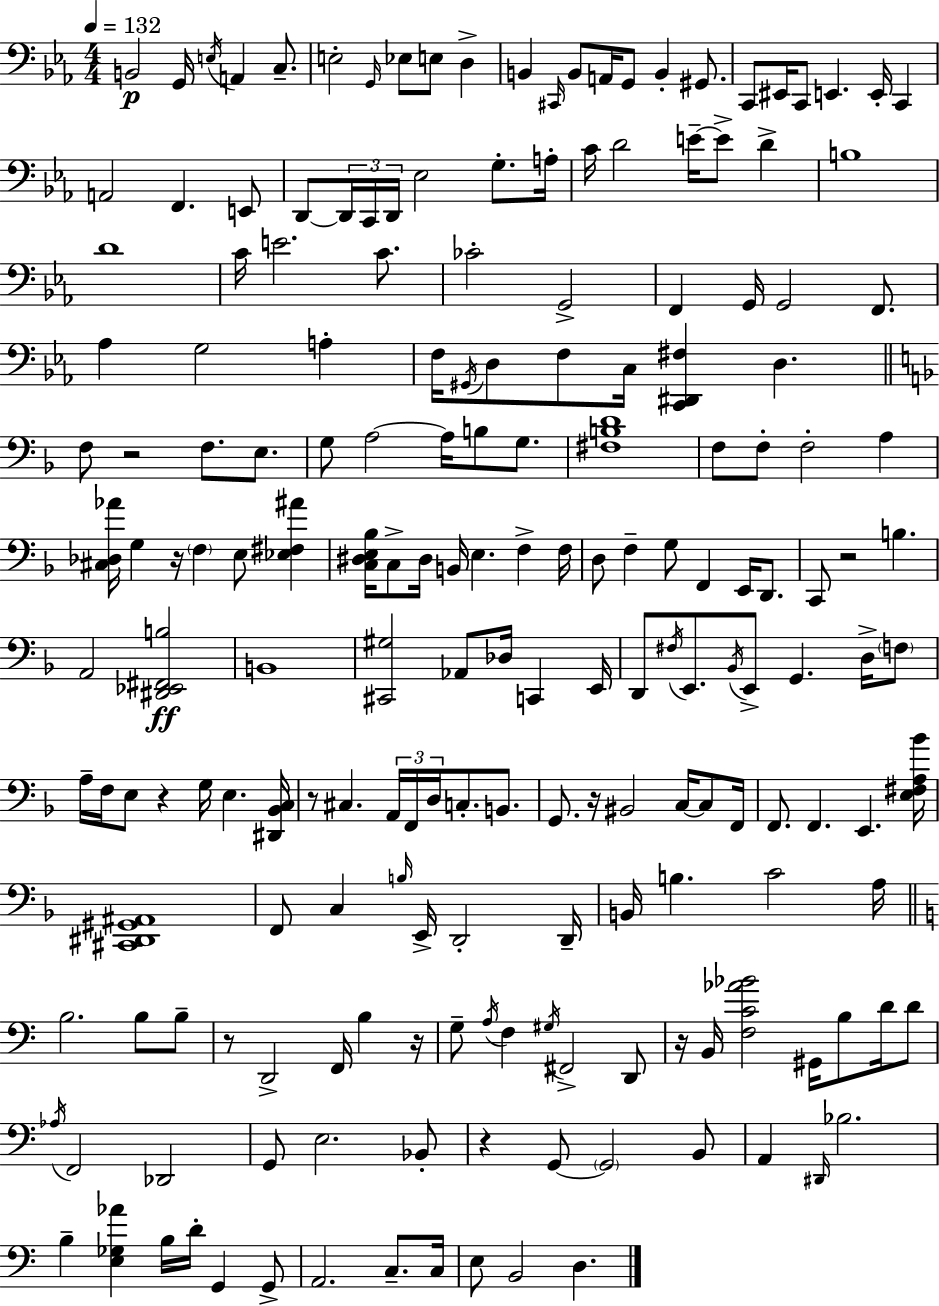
{
  \clef bass
  \numericTimeSignature
  \time 4/4
  \key c \minor
  \tempo 4 = 132
  b,2\p g,16 \acciaccatura { e16 } a,4 c8.-- | e2-. \grace { g,16 } ees8 e8 d4-> | b,4 \grace { cis,16 } b,8 a,16 g,8 b,4-. gis,8. | c,8 eis,16 c,8 e,4. e,16-. c,4 | \break a,2 f,4. e,8 | d,8~ \tuplet 3/2 { d,16 c,16 d,16 } ees2 g8.-. a16-. | c'16 d'2 e'16--~ e'8-> d'4-> | b1 | \break d'1 | c'16 e'2. c'8. | ces'2-. g,2-> | f,4 g,16 g,2 f,8. | \break aes4 g2 a4-. | f16 \acciaccatura { gis,16 } d8 f8 c16 <c, dis, fis>4 d4. | \bar "||" \break \key d \minor f8 r2 f8. e8. | g8 a2~ a16 b8 g8. | <fis b d'>1 | f8 f8-. f2-. a4 | \break <cis des aes'>16 g4 r16 \parenthesize f4 e8 <ees fis ais'>4 | <c dis e bes>16 c8-> dis16 b,16 e4. f4-> f16 | d8 f4-- g8 f,4 e,16 d,8. | c,8 r2 b4. | \break a,2 <dis, ees, fis, b>2\ff | b,1 | <cis, gis>2 aes,8 des16 c,4 e,16 | d,8 \acciaccatura { fis16 } e,8. \acciaccatura { bes,16 } e,8-> g,4. d16-> \parenthesize f8 | \break a16-- f16 e8 r4 g16 e4. <dis, bes, c>16 | r8 cis4. \tuplet 3/2 { a,16 f,16 d16 } c8.-. b,8. | g,8. r16 bis,2 c16~ c8 f,16 | f,8. f,4. e,4. <e fis a bes'>16 | \break <cis, dis, gis, ais,>1 | f,8 c4 \grace { b16 } e,16-> d,2-. d,16-- | b,16 b4. c'2 a16 | \bar "||" \break \key a \minor b2. b8 b8-- | r8 d,2-> f,16 b4 r16 | g8-- \acciaccatura { a16 } f4 \acciaccatura { gis16 } fis,2-> d,8 | r16 b,16 <f c' aes' bes'>2 gis,16 b8 d'16 d'8 | \break \acciaccatura { aes16 } f,2 des,2 | g,8 e2. bes,8-. | r4 g,8~ \parenthesize g,2 b,8 | a,4 \grace { dis,16 } bes2. | \break b4-- <e ges aes'>4 b16 d'16-. g,4 g,8-> | a,2. c8.-- c16 | e8 b,2 d4. | \bar "|."
}